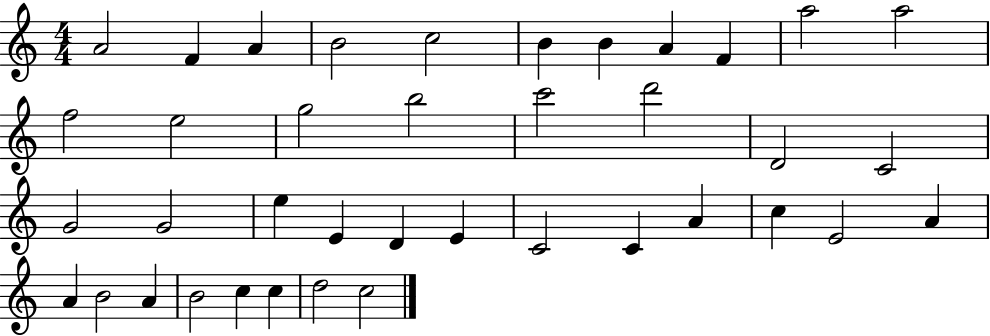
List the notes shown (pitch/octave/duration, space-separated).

A4/h F4/q A4/q B4/h C5/h B4/q B4/q A4/q F4/q A5/h A5/h F5/h E5/h G5/h B5/h C6/h D6/h D4/h C4/h G4/h G4/h E5/q E4/q D4/q E4/q C4/h C4/q A4/q C5/q E4/h A4/q A4/q B4/h A4/q B4/h C5/q C5/q D5/h C5/h